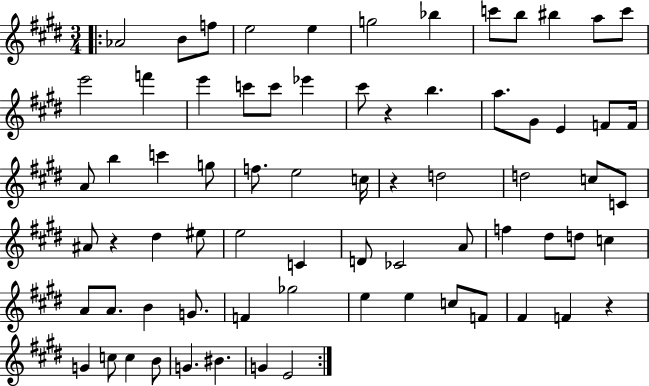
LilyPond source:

{
  \clef treble
  \numericTimeSignature
  \time 3/4
  \key e \major
  \repeat volta 2 { \bar ".|:" aes'2 b'8 f''8 | e''2 e''4 | g''2 bes''4 | c'''8 b''8 bis''4 a''8 c'''8 | \break e'''2 f'''4 | e'''4 c'''8 c'''8 ees'''4 | cis'''8 r4 b''4. | a''8. gis'8 e'4 f'8 f'16 | \break a'8 b''4 c'''4 g''8 | f''8. e''2 c''16 | r4 d''2 | d''2 c''8 c'8 | \break ais'8 r4 dis''4 eis''8 | e''2 c'4 | d'8 ces'2 a'8 | f''4 dis''8 d''8 c''4 | \break a'8 a'8. b'4 g'8. | f'4 ges''2 | e''4 e''4 c''8 f'8 | fis'4 f'4 r4 | \break g'4 c''8 c''4 b'8 | g'4. bis'4. | g'4 e'2 | }
}